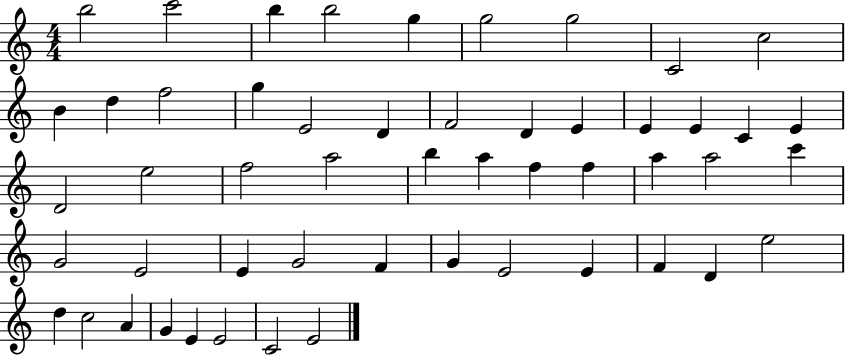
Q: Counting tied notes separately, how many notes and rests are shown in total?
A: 52